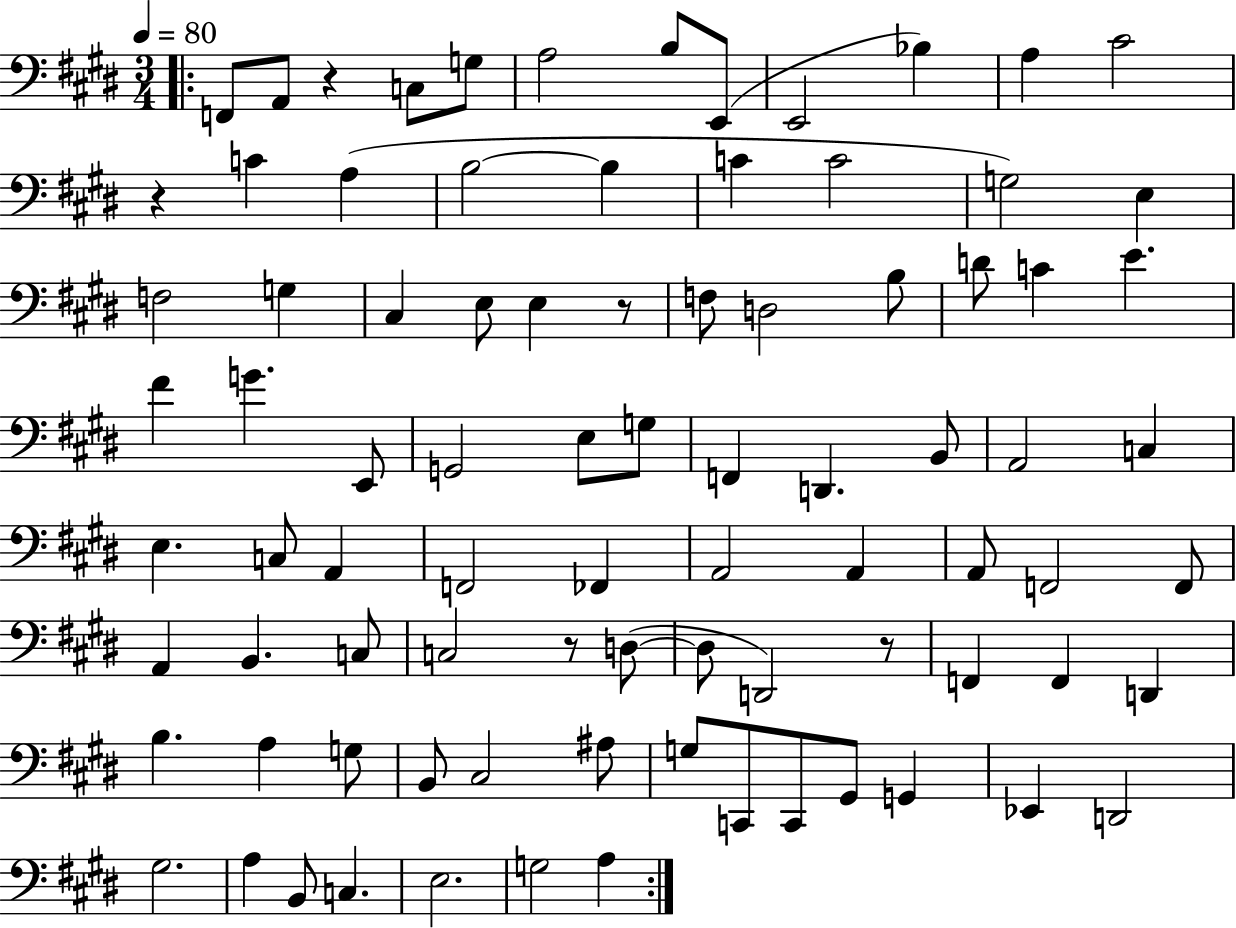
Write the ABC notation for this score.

X:1
T:
M:3/4
L:1/8
Q:1/4=80
K:E clef=bass
|: =F,, A,, z2 =C, =G, | A,4 B, (E,, | E,,4 _B,2) | A,2 C4 |
z2 =C2 (A,2 | B,4- B,2 | =C2 =C4 | =G,4) E,2 |
=F,4 =G,2 | C,2 E, E,2 z | =F, =D,4 B, | =D =C2 E3 |
F2 =G3 E,, | =G,,4 E, =G, | =F,,2 =D,,3 B,, | A,,4 =C,2 |
E,3 =C, A,,2 | =F,,4 _F,,2 | A,,4 A,,2 | A,, =F,,4 =F,, |
A,,2 B,,3 =C, | =C,4 z (=D,- | =D, =D,,4) z | =F,,2 =F,,2 =D,,2 |
B,3 A,2 =G, | B,, C,4 ^A, | =G, =C,, =C,, ^G,, =G,,2 | _E,,2 =D,,4 |
G,6 | A,2 B,, =C,3 | E,6 | =G,4 A,2 :|